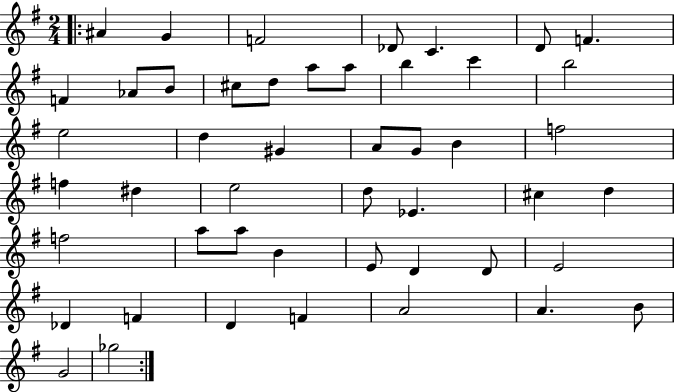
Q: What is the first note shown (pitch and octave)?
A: A#4